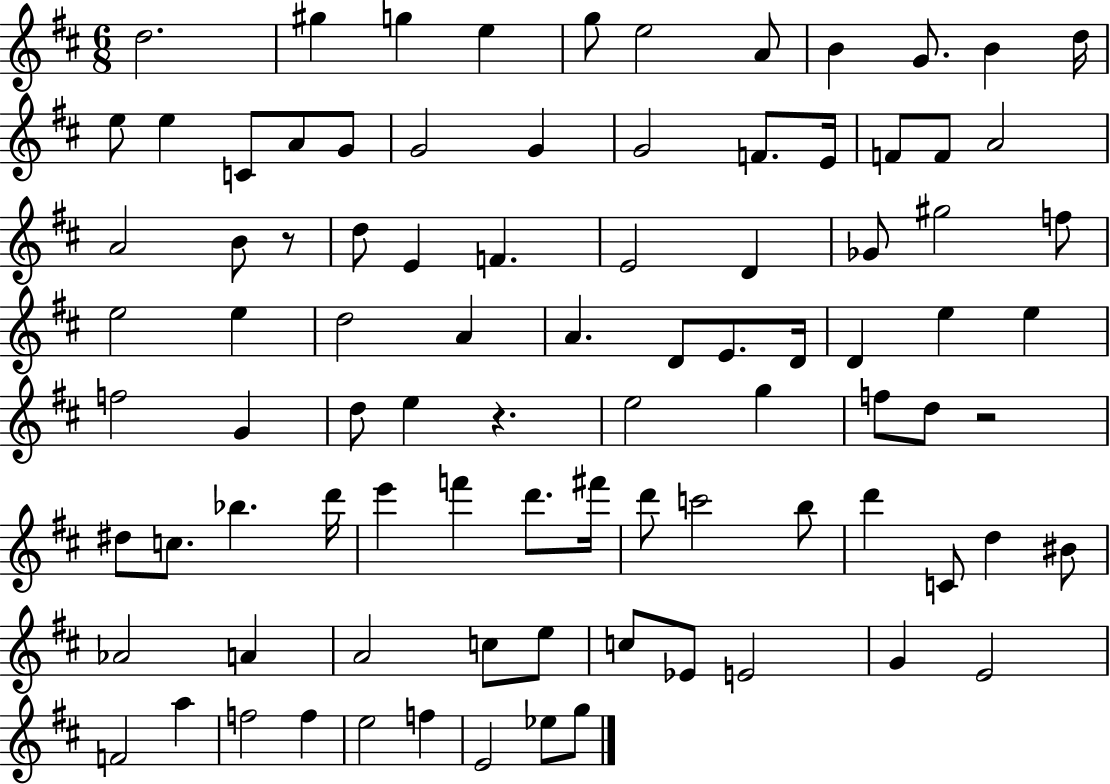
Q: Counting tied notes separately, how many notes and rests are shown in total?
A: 90